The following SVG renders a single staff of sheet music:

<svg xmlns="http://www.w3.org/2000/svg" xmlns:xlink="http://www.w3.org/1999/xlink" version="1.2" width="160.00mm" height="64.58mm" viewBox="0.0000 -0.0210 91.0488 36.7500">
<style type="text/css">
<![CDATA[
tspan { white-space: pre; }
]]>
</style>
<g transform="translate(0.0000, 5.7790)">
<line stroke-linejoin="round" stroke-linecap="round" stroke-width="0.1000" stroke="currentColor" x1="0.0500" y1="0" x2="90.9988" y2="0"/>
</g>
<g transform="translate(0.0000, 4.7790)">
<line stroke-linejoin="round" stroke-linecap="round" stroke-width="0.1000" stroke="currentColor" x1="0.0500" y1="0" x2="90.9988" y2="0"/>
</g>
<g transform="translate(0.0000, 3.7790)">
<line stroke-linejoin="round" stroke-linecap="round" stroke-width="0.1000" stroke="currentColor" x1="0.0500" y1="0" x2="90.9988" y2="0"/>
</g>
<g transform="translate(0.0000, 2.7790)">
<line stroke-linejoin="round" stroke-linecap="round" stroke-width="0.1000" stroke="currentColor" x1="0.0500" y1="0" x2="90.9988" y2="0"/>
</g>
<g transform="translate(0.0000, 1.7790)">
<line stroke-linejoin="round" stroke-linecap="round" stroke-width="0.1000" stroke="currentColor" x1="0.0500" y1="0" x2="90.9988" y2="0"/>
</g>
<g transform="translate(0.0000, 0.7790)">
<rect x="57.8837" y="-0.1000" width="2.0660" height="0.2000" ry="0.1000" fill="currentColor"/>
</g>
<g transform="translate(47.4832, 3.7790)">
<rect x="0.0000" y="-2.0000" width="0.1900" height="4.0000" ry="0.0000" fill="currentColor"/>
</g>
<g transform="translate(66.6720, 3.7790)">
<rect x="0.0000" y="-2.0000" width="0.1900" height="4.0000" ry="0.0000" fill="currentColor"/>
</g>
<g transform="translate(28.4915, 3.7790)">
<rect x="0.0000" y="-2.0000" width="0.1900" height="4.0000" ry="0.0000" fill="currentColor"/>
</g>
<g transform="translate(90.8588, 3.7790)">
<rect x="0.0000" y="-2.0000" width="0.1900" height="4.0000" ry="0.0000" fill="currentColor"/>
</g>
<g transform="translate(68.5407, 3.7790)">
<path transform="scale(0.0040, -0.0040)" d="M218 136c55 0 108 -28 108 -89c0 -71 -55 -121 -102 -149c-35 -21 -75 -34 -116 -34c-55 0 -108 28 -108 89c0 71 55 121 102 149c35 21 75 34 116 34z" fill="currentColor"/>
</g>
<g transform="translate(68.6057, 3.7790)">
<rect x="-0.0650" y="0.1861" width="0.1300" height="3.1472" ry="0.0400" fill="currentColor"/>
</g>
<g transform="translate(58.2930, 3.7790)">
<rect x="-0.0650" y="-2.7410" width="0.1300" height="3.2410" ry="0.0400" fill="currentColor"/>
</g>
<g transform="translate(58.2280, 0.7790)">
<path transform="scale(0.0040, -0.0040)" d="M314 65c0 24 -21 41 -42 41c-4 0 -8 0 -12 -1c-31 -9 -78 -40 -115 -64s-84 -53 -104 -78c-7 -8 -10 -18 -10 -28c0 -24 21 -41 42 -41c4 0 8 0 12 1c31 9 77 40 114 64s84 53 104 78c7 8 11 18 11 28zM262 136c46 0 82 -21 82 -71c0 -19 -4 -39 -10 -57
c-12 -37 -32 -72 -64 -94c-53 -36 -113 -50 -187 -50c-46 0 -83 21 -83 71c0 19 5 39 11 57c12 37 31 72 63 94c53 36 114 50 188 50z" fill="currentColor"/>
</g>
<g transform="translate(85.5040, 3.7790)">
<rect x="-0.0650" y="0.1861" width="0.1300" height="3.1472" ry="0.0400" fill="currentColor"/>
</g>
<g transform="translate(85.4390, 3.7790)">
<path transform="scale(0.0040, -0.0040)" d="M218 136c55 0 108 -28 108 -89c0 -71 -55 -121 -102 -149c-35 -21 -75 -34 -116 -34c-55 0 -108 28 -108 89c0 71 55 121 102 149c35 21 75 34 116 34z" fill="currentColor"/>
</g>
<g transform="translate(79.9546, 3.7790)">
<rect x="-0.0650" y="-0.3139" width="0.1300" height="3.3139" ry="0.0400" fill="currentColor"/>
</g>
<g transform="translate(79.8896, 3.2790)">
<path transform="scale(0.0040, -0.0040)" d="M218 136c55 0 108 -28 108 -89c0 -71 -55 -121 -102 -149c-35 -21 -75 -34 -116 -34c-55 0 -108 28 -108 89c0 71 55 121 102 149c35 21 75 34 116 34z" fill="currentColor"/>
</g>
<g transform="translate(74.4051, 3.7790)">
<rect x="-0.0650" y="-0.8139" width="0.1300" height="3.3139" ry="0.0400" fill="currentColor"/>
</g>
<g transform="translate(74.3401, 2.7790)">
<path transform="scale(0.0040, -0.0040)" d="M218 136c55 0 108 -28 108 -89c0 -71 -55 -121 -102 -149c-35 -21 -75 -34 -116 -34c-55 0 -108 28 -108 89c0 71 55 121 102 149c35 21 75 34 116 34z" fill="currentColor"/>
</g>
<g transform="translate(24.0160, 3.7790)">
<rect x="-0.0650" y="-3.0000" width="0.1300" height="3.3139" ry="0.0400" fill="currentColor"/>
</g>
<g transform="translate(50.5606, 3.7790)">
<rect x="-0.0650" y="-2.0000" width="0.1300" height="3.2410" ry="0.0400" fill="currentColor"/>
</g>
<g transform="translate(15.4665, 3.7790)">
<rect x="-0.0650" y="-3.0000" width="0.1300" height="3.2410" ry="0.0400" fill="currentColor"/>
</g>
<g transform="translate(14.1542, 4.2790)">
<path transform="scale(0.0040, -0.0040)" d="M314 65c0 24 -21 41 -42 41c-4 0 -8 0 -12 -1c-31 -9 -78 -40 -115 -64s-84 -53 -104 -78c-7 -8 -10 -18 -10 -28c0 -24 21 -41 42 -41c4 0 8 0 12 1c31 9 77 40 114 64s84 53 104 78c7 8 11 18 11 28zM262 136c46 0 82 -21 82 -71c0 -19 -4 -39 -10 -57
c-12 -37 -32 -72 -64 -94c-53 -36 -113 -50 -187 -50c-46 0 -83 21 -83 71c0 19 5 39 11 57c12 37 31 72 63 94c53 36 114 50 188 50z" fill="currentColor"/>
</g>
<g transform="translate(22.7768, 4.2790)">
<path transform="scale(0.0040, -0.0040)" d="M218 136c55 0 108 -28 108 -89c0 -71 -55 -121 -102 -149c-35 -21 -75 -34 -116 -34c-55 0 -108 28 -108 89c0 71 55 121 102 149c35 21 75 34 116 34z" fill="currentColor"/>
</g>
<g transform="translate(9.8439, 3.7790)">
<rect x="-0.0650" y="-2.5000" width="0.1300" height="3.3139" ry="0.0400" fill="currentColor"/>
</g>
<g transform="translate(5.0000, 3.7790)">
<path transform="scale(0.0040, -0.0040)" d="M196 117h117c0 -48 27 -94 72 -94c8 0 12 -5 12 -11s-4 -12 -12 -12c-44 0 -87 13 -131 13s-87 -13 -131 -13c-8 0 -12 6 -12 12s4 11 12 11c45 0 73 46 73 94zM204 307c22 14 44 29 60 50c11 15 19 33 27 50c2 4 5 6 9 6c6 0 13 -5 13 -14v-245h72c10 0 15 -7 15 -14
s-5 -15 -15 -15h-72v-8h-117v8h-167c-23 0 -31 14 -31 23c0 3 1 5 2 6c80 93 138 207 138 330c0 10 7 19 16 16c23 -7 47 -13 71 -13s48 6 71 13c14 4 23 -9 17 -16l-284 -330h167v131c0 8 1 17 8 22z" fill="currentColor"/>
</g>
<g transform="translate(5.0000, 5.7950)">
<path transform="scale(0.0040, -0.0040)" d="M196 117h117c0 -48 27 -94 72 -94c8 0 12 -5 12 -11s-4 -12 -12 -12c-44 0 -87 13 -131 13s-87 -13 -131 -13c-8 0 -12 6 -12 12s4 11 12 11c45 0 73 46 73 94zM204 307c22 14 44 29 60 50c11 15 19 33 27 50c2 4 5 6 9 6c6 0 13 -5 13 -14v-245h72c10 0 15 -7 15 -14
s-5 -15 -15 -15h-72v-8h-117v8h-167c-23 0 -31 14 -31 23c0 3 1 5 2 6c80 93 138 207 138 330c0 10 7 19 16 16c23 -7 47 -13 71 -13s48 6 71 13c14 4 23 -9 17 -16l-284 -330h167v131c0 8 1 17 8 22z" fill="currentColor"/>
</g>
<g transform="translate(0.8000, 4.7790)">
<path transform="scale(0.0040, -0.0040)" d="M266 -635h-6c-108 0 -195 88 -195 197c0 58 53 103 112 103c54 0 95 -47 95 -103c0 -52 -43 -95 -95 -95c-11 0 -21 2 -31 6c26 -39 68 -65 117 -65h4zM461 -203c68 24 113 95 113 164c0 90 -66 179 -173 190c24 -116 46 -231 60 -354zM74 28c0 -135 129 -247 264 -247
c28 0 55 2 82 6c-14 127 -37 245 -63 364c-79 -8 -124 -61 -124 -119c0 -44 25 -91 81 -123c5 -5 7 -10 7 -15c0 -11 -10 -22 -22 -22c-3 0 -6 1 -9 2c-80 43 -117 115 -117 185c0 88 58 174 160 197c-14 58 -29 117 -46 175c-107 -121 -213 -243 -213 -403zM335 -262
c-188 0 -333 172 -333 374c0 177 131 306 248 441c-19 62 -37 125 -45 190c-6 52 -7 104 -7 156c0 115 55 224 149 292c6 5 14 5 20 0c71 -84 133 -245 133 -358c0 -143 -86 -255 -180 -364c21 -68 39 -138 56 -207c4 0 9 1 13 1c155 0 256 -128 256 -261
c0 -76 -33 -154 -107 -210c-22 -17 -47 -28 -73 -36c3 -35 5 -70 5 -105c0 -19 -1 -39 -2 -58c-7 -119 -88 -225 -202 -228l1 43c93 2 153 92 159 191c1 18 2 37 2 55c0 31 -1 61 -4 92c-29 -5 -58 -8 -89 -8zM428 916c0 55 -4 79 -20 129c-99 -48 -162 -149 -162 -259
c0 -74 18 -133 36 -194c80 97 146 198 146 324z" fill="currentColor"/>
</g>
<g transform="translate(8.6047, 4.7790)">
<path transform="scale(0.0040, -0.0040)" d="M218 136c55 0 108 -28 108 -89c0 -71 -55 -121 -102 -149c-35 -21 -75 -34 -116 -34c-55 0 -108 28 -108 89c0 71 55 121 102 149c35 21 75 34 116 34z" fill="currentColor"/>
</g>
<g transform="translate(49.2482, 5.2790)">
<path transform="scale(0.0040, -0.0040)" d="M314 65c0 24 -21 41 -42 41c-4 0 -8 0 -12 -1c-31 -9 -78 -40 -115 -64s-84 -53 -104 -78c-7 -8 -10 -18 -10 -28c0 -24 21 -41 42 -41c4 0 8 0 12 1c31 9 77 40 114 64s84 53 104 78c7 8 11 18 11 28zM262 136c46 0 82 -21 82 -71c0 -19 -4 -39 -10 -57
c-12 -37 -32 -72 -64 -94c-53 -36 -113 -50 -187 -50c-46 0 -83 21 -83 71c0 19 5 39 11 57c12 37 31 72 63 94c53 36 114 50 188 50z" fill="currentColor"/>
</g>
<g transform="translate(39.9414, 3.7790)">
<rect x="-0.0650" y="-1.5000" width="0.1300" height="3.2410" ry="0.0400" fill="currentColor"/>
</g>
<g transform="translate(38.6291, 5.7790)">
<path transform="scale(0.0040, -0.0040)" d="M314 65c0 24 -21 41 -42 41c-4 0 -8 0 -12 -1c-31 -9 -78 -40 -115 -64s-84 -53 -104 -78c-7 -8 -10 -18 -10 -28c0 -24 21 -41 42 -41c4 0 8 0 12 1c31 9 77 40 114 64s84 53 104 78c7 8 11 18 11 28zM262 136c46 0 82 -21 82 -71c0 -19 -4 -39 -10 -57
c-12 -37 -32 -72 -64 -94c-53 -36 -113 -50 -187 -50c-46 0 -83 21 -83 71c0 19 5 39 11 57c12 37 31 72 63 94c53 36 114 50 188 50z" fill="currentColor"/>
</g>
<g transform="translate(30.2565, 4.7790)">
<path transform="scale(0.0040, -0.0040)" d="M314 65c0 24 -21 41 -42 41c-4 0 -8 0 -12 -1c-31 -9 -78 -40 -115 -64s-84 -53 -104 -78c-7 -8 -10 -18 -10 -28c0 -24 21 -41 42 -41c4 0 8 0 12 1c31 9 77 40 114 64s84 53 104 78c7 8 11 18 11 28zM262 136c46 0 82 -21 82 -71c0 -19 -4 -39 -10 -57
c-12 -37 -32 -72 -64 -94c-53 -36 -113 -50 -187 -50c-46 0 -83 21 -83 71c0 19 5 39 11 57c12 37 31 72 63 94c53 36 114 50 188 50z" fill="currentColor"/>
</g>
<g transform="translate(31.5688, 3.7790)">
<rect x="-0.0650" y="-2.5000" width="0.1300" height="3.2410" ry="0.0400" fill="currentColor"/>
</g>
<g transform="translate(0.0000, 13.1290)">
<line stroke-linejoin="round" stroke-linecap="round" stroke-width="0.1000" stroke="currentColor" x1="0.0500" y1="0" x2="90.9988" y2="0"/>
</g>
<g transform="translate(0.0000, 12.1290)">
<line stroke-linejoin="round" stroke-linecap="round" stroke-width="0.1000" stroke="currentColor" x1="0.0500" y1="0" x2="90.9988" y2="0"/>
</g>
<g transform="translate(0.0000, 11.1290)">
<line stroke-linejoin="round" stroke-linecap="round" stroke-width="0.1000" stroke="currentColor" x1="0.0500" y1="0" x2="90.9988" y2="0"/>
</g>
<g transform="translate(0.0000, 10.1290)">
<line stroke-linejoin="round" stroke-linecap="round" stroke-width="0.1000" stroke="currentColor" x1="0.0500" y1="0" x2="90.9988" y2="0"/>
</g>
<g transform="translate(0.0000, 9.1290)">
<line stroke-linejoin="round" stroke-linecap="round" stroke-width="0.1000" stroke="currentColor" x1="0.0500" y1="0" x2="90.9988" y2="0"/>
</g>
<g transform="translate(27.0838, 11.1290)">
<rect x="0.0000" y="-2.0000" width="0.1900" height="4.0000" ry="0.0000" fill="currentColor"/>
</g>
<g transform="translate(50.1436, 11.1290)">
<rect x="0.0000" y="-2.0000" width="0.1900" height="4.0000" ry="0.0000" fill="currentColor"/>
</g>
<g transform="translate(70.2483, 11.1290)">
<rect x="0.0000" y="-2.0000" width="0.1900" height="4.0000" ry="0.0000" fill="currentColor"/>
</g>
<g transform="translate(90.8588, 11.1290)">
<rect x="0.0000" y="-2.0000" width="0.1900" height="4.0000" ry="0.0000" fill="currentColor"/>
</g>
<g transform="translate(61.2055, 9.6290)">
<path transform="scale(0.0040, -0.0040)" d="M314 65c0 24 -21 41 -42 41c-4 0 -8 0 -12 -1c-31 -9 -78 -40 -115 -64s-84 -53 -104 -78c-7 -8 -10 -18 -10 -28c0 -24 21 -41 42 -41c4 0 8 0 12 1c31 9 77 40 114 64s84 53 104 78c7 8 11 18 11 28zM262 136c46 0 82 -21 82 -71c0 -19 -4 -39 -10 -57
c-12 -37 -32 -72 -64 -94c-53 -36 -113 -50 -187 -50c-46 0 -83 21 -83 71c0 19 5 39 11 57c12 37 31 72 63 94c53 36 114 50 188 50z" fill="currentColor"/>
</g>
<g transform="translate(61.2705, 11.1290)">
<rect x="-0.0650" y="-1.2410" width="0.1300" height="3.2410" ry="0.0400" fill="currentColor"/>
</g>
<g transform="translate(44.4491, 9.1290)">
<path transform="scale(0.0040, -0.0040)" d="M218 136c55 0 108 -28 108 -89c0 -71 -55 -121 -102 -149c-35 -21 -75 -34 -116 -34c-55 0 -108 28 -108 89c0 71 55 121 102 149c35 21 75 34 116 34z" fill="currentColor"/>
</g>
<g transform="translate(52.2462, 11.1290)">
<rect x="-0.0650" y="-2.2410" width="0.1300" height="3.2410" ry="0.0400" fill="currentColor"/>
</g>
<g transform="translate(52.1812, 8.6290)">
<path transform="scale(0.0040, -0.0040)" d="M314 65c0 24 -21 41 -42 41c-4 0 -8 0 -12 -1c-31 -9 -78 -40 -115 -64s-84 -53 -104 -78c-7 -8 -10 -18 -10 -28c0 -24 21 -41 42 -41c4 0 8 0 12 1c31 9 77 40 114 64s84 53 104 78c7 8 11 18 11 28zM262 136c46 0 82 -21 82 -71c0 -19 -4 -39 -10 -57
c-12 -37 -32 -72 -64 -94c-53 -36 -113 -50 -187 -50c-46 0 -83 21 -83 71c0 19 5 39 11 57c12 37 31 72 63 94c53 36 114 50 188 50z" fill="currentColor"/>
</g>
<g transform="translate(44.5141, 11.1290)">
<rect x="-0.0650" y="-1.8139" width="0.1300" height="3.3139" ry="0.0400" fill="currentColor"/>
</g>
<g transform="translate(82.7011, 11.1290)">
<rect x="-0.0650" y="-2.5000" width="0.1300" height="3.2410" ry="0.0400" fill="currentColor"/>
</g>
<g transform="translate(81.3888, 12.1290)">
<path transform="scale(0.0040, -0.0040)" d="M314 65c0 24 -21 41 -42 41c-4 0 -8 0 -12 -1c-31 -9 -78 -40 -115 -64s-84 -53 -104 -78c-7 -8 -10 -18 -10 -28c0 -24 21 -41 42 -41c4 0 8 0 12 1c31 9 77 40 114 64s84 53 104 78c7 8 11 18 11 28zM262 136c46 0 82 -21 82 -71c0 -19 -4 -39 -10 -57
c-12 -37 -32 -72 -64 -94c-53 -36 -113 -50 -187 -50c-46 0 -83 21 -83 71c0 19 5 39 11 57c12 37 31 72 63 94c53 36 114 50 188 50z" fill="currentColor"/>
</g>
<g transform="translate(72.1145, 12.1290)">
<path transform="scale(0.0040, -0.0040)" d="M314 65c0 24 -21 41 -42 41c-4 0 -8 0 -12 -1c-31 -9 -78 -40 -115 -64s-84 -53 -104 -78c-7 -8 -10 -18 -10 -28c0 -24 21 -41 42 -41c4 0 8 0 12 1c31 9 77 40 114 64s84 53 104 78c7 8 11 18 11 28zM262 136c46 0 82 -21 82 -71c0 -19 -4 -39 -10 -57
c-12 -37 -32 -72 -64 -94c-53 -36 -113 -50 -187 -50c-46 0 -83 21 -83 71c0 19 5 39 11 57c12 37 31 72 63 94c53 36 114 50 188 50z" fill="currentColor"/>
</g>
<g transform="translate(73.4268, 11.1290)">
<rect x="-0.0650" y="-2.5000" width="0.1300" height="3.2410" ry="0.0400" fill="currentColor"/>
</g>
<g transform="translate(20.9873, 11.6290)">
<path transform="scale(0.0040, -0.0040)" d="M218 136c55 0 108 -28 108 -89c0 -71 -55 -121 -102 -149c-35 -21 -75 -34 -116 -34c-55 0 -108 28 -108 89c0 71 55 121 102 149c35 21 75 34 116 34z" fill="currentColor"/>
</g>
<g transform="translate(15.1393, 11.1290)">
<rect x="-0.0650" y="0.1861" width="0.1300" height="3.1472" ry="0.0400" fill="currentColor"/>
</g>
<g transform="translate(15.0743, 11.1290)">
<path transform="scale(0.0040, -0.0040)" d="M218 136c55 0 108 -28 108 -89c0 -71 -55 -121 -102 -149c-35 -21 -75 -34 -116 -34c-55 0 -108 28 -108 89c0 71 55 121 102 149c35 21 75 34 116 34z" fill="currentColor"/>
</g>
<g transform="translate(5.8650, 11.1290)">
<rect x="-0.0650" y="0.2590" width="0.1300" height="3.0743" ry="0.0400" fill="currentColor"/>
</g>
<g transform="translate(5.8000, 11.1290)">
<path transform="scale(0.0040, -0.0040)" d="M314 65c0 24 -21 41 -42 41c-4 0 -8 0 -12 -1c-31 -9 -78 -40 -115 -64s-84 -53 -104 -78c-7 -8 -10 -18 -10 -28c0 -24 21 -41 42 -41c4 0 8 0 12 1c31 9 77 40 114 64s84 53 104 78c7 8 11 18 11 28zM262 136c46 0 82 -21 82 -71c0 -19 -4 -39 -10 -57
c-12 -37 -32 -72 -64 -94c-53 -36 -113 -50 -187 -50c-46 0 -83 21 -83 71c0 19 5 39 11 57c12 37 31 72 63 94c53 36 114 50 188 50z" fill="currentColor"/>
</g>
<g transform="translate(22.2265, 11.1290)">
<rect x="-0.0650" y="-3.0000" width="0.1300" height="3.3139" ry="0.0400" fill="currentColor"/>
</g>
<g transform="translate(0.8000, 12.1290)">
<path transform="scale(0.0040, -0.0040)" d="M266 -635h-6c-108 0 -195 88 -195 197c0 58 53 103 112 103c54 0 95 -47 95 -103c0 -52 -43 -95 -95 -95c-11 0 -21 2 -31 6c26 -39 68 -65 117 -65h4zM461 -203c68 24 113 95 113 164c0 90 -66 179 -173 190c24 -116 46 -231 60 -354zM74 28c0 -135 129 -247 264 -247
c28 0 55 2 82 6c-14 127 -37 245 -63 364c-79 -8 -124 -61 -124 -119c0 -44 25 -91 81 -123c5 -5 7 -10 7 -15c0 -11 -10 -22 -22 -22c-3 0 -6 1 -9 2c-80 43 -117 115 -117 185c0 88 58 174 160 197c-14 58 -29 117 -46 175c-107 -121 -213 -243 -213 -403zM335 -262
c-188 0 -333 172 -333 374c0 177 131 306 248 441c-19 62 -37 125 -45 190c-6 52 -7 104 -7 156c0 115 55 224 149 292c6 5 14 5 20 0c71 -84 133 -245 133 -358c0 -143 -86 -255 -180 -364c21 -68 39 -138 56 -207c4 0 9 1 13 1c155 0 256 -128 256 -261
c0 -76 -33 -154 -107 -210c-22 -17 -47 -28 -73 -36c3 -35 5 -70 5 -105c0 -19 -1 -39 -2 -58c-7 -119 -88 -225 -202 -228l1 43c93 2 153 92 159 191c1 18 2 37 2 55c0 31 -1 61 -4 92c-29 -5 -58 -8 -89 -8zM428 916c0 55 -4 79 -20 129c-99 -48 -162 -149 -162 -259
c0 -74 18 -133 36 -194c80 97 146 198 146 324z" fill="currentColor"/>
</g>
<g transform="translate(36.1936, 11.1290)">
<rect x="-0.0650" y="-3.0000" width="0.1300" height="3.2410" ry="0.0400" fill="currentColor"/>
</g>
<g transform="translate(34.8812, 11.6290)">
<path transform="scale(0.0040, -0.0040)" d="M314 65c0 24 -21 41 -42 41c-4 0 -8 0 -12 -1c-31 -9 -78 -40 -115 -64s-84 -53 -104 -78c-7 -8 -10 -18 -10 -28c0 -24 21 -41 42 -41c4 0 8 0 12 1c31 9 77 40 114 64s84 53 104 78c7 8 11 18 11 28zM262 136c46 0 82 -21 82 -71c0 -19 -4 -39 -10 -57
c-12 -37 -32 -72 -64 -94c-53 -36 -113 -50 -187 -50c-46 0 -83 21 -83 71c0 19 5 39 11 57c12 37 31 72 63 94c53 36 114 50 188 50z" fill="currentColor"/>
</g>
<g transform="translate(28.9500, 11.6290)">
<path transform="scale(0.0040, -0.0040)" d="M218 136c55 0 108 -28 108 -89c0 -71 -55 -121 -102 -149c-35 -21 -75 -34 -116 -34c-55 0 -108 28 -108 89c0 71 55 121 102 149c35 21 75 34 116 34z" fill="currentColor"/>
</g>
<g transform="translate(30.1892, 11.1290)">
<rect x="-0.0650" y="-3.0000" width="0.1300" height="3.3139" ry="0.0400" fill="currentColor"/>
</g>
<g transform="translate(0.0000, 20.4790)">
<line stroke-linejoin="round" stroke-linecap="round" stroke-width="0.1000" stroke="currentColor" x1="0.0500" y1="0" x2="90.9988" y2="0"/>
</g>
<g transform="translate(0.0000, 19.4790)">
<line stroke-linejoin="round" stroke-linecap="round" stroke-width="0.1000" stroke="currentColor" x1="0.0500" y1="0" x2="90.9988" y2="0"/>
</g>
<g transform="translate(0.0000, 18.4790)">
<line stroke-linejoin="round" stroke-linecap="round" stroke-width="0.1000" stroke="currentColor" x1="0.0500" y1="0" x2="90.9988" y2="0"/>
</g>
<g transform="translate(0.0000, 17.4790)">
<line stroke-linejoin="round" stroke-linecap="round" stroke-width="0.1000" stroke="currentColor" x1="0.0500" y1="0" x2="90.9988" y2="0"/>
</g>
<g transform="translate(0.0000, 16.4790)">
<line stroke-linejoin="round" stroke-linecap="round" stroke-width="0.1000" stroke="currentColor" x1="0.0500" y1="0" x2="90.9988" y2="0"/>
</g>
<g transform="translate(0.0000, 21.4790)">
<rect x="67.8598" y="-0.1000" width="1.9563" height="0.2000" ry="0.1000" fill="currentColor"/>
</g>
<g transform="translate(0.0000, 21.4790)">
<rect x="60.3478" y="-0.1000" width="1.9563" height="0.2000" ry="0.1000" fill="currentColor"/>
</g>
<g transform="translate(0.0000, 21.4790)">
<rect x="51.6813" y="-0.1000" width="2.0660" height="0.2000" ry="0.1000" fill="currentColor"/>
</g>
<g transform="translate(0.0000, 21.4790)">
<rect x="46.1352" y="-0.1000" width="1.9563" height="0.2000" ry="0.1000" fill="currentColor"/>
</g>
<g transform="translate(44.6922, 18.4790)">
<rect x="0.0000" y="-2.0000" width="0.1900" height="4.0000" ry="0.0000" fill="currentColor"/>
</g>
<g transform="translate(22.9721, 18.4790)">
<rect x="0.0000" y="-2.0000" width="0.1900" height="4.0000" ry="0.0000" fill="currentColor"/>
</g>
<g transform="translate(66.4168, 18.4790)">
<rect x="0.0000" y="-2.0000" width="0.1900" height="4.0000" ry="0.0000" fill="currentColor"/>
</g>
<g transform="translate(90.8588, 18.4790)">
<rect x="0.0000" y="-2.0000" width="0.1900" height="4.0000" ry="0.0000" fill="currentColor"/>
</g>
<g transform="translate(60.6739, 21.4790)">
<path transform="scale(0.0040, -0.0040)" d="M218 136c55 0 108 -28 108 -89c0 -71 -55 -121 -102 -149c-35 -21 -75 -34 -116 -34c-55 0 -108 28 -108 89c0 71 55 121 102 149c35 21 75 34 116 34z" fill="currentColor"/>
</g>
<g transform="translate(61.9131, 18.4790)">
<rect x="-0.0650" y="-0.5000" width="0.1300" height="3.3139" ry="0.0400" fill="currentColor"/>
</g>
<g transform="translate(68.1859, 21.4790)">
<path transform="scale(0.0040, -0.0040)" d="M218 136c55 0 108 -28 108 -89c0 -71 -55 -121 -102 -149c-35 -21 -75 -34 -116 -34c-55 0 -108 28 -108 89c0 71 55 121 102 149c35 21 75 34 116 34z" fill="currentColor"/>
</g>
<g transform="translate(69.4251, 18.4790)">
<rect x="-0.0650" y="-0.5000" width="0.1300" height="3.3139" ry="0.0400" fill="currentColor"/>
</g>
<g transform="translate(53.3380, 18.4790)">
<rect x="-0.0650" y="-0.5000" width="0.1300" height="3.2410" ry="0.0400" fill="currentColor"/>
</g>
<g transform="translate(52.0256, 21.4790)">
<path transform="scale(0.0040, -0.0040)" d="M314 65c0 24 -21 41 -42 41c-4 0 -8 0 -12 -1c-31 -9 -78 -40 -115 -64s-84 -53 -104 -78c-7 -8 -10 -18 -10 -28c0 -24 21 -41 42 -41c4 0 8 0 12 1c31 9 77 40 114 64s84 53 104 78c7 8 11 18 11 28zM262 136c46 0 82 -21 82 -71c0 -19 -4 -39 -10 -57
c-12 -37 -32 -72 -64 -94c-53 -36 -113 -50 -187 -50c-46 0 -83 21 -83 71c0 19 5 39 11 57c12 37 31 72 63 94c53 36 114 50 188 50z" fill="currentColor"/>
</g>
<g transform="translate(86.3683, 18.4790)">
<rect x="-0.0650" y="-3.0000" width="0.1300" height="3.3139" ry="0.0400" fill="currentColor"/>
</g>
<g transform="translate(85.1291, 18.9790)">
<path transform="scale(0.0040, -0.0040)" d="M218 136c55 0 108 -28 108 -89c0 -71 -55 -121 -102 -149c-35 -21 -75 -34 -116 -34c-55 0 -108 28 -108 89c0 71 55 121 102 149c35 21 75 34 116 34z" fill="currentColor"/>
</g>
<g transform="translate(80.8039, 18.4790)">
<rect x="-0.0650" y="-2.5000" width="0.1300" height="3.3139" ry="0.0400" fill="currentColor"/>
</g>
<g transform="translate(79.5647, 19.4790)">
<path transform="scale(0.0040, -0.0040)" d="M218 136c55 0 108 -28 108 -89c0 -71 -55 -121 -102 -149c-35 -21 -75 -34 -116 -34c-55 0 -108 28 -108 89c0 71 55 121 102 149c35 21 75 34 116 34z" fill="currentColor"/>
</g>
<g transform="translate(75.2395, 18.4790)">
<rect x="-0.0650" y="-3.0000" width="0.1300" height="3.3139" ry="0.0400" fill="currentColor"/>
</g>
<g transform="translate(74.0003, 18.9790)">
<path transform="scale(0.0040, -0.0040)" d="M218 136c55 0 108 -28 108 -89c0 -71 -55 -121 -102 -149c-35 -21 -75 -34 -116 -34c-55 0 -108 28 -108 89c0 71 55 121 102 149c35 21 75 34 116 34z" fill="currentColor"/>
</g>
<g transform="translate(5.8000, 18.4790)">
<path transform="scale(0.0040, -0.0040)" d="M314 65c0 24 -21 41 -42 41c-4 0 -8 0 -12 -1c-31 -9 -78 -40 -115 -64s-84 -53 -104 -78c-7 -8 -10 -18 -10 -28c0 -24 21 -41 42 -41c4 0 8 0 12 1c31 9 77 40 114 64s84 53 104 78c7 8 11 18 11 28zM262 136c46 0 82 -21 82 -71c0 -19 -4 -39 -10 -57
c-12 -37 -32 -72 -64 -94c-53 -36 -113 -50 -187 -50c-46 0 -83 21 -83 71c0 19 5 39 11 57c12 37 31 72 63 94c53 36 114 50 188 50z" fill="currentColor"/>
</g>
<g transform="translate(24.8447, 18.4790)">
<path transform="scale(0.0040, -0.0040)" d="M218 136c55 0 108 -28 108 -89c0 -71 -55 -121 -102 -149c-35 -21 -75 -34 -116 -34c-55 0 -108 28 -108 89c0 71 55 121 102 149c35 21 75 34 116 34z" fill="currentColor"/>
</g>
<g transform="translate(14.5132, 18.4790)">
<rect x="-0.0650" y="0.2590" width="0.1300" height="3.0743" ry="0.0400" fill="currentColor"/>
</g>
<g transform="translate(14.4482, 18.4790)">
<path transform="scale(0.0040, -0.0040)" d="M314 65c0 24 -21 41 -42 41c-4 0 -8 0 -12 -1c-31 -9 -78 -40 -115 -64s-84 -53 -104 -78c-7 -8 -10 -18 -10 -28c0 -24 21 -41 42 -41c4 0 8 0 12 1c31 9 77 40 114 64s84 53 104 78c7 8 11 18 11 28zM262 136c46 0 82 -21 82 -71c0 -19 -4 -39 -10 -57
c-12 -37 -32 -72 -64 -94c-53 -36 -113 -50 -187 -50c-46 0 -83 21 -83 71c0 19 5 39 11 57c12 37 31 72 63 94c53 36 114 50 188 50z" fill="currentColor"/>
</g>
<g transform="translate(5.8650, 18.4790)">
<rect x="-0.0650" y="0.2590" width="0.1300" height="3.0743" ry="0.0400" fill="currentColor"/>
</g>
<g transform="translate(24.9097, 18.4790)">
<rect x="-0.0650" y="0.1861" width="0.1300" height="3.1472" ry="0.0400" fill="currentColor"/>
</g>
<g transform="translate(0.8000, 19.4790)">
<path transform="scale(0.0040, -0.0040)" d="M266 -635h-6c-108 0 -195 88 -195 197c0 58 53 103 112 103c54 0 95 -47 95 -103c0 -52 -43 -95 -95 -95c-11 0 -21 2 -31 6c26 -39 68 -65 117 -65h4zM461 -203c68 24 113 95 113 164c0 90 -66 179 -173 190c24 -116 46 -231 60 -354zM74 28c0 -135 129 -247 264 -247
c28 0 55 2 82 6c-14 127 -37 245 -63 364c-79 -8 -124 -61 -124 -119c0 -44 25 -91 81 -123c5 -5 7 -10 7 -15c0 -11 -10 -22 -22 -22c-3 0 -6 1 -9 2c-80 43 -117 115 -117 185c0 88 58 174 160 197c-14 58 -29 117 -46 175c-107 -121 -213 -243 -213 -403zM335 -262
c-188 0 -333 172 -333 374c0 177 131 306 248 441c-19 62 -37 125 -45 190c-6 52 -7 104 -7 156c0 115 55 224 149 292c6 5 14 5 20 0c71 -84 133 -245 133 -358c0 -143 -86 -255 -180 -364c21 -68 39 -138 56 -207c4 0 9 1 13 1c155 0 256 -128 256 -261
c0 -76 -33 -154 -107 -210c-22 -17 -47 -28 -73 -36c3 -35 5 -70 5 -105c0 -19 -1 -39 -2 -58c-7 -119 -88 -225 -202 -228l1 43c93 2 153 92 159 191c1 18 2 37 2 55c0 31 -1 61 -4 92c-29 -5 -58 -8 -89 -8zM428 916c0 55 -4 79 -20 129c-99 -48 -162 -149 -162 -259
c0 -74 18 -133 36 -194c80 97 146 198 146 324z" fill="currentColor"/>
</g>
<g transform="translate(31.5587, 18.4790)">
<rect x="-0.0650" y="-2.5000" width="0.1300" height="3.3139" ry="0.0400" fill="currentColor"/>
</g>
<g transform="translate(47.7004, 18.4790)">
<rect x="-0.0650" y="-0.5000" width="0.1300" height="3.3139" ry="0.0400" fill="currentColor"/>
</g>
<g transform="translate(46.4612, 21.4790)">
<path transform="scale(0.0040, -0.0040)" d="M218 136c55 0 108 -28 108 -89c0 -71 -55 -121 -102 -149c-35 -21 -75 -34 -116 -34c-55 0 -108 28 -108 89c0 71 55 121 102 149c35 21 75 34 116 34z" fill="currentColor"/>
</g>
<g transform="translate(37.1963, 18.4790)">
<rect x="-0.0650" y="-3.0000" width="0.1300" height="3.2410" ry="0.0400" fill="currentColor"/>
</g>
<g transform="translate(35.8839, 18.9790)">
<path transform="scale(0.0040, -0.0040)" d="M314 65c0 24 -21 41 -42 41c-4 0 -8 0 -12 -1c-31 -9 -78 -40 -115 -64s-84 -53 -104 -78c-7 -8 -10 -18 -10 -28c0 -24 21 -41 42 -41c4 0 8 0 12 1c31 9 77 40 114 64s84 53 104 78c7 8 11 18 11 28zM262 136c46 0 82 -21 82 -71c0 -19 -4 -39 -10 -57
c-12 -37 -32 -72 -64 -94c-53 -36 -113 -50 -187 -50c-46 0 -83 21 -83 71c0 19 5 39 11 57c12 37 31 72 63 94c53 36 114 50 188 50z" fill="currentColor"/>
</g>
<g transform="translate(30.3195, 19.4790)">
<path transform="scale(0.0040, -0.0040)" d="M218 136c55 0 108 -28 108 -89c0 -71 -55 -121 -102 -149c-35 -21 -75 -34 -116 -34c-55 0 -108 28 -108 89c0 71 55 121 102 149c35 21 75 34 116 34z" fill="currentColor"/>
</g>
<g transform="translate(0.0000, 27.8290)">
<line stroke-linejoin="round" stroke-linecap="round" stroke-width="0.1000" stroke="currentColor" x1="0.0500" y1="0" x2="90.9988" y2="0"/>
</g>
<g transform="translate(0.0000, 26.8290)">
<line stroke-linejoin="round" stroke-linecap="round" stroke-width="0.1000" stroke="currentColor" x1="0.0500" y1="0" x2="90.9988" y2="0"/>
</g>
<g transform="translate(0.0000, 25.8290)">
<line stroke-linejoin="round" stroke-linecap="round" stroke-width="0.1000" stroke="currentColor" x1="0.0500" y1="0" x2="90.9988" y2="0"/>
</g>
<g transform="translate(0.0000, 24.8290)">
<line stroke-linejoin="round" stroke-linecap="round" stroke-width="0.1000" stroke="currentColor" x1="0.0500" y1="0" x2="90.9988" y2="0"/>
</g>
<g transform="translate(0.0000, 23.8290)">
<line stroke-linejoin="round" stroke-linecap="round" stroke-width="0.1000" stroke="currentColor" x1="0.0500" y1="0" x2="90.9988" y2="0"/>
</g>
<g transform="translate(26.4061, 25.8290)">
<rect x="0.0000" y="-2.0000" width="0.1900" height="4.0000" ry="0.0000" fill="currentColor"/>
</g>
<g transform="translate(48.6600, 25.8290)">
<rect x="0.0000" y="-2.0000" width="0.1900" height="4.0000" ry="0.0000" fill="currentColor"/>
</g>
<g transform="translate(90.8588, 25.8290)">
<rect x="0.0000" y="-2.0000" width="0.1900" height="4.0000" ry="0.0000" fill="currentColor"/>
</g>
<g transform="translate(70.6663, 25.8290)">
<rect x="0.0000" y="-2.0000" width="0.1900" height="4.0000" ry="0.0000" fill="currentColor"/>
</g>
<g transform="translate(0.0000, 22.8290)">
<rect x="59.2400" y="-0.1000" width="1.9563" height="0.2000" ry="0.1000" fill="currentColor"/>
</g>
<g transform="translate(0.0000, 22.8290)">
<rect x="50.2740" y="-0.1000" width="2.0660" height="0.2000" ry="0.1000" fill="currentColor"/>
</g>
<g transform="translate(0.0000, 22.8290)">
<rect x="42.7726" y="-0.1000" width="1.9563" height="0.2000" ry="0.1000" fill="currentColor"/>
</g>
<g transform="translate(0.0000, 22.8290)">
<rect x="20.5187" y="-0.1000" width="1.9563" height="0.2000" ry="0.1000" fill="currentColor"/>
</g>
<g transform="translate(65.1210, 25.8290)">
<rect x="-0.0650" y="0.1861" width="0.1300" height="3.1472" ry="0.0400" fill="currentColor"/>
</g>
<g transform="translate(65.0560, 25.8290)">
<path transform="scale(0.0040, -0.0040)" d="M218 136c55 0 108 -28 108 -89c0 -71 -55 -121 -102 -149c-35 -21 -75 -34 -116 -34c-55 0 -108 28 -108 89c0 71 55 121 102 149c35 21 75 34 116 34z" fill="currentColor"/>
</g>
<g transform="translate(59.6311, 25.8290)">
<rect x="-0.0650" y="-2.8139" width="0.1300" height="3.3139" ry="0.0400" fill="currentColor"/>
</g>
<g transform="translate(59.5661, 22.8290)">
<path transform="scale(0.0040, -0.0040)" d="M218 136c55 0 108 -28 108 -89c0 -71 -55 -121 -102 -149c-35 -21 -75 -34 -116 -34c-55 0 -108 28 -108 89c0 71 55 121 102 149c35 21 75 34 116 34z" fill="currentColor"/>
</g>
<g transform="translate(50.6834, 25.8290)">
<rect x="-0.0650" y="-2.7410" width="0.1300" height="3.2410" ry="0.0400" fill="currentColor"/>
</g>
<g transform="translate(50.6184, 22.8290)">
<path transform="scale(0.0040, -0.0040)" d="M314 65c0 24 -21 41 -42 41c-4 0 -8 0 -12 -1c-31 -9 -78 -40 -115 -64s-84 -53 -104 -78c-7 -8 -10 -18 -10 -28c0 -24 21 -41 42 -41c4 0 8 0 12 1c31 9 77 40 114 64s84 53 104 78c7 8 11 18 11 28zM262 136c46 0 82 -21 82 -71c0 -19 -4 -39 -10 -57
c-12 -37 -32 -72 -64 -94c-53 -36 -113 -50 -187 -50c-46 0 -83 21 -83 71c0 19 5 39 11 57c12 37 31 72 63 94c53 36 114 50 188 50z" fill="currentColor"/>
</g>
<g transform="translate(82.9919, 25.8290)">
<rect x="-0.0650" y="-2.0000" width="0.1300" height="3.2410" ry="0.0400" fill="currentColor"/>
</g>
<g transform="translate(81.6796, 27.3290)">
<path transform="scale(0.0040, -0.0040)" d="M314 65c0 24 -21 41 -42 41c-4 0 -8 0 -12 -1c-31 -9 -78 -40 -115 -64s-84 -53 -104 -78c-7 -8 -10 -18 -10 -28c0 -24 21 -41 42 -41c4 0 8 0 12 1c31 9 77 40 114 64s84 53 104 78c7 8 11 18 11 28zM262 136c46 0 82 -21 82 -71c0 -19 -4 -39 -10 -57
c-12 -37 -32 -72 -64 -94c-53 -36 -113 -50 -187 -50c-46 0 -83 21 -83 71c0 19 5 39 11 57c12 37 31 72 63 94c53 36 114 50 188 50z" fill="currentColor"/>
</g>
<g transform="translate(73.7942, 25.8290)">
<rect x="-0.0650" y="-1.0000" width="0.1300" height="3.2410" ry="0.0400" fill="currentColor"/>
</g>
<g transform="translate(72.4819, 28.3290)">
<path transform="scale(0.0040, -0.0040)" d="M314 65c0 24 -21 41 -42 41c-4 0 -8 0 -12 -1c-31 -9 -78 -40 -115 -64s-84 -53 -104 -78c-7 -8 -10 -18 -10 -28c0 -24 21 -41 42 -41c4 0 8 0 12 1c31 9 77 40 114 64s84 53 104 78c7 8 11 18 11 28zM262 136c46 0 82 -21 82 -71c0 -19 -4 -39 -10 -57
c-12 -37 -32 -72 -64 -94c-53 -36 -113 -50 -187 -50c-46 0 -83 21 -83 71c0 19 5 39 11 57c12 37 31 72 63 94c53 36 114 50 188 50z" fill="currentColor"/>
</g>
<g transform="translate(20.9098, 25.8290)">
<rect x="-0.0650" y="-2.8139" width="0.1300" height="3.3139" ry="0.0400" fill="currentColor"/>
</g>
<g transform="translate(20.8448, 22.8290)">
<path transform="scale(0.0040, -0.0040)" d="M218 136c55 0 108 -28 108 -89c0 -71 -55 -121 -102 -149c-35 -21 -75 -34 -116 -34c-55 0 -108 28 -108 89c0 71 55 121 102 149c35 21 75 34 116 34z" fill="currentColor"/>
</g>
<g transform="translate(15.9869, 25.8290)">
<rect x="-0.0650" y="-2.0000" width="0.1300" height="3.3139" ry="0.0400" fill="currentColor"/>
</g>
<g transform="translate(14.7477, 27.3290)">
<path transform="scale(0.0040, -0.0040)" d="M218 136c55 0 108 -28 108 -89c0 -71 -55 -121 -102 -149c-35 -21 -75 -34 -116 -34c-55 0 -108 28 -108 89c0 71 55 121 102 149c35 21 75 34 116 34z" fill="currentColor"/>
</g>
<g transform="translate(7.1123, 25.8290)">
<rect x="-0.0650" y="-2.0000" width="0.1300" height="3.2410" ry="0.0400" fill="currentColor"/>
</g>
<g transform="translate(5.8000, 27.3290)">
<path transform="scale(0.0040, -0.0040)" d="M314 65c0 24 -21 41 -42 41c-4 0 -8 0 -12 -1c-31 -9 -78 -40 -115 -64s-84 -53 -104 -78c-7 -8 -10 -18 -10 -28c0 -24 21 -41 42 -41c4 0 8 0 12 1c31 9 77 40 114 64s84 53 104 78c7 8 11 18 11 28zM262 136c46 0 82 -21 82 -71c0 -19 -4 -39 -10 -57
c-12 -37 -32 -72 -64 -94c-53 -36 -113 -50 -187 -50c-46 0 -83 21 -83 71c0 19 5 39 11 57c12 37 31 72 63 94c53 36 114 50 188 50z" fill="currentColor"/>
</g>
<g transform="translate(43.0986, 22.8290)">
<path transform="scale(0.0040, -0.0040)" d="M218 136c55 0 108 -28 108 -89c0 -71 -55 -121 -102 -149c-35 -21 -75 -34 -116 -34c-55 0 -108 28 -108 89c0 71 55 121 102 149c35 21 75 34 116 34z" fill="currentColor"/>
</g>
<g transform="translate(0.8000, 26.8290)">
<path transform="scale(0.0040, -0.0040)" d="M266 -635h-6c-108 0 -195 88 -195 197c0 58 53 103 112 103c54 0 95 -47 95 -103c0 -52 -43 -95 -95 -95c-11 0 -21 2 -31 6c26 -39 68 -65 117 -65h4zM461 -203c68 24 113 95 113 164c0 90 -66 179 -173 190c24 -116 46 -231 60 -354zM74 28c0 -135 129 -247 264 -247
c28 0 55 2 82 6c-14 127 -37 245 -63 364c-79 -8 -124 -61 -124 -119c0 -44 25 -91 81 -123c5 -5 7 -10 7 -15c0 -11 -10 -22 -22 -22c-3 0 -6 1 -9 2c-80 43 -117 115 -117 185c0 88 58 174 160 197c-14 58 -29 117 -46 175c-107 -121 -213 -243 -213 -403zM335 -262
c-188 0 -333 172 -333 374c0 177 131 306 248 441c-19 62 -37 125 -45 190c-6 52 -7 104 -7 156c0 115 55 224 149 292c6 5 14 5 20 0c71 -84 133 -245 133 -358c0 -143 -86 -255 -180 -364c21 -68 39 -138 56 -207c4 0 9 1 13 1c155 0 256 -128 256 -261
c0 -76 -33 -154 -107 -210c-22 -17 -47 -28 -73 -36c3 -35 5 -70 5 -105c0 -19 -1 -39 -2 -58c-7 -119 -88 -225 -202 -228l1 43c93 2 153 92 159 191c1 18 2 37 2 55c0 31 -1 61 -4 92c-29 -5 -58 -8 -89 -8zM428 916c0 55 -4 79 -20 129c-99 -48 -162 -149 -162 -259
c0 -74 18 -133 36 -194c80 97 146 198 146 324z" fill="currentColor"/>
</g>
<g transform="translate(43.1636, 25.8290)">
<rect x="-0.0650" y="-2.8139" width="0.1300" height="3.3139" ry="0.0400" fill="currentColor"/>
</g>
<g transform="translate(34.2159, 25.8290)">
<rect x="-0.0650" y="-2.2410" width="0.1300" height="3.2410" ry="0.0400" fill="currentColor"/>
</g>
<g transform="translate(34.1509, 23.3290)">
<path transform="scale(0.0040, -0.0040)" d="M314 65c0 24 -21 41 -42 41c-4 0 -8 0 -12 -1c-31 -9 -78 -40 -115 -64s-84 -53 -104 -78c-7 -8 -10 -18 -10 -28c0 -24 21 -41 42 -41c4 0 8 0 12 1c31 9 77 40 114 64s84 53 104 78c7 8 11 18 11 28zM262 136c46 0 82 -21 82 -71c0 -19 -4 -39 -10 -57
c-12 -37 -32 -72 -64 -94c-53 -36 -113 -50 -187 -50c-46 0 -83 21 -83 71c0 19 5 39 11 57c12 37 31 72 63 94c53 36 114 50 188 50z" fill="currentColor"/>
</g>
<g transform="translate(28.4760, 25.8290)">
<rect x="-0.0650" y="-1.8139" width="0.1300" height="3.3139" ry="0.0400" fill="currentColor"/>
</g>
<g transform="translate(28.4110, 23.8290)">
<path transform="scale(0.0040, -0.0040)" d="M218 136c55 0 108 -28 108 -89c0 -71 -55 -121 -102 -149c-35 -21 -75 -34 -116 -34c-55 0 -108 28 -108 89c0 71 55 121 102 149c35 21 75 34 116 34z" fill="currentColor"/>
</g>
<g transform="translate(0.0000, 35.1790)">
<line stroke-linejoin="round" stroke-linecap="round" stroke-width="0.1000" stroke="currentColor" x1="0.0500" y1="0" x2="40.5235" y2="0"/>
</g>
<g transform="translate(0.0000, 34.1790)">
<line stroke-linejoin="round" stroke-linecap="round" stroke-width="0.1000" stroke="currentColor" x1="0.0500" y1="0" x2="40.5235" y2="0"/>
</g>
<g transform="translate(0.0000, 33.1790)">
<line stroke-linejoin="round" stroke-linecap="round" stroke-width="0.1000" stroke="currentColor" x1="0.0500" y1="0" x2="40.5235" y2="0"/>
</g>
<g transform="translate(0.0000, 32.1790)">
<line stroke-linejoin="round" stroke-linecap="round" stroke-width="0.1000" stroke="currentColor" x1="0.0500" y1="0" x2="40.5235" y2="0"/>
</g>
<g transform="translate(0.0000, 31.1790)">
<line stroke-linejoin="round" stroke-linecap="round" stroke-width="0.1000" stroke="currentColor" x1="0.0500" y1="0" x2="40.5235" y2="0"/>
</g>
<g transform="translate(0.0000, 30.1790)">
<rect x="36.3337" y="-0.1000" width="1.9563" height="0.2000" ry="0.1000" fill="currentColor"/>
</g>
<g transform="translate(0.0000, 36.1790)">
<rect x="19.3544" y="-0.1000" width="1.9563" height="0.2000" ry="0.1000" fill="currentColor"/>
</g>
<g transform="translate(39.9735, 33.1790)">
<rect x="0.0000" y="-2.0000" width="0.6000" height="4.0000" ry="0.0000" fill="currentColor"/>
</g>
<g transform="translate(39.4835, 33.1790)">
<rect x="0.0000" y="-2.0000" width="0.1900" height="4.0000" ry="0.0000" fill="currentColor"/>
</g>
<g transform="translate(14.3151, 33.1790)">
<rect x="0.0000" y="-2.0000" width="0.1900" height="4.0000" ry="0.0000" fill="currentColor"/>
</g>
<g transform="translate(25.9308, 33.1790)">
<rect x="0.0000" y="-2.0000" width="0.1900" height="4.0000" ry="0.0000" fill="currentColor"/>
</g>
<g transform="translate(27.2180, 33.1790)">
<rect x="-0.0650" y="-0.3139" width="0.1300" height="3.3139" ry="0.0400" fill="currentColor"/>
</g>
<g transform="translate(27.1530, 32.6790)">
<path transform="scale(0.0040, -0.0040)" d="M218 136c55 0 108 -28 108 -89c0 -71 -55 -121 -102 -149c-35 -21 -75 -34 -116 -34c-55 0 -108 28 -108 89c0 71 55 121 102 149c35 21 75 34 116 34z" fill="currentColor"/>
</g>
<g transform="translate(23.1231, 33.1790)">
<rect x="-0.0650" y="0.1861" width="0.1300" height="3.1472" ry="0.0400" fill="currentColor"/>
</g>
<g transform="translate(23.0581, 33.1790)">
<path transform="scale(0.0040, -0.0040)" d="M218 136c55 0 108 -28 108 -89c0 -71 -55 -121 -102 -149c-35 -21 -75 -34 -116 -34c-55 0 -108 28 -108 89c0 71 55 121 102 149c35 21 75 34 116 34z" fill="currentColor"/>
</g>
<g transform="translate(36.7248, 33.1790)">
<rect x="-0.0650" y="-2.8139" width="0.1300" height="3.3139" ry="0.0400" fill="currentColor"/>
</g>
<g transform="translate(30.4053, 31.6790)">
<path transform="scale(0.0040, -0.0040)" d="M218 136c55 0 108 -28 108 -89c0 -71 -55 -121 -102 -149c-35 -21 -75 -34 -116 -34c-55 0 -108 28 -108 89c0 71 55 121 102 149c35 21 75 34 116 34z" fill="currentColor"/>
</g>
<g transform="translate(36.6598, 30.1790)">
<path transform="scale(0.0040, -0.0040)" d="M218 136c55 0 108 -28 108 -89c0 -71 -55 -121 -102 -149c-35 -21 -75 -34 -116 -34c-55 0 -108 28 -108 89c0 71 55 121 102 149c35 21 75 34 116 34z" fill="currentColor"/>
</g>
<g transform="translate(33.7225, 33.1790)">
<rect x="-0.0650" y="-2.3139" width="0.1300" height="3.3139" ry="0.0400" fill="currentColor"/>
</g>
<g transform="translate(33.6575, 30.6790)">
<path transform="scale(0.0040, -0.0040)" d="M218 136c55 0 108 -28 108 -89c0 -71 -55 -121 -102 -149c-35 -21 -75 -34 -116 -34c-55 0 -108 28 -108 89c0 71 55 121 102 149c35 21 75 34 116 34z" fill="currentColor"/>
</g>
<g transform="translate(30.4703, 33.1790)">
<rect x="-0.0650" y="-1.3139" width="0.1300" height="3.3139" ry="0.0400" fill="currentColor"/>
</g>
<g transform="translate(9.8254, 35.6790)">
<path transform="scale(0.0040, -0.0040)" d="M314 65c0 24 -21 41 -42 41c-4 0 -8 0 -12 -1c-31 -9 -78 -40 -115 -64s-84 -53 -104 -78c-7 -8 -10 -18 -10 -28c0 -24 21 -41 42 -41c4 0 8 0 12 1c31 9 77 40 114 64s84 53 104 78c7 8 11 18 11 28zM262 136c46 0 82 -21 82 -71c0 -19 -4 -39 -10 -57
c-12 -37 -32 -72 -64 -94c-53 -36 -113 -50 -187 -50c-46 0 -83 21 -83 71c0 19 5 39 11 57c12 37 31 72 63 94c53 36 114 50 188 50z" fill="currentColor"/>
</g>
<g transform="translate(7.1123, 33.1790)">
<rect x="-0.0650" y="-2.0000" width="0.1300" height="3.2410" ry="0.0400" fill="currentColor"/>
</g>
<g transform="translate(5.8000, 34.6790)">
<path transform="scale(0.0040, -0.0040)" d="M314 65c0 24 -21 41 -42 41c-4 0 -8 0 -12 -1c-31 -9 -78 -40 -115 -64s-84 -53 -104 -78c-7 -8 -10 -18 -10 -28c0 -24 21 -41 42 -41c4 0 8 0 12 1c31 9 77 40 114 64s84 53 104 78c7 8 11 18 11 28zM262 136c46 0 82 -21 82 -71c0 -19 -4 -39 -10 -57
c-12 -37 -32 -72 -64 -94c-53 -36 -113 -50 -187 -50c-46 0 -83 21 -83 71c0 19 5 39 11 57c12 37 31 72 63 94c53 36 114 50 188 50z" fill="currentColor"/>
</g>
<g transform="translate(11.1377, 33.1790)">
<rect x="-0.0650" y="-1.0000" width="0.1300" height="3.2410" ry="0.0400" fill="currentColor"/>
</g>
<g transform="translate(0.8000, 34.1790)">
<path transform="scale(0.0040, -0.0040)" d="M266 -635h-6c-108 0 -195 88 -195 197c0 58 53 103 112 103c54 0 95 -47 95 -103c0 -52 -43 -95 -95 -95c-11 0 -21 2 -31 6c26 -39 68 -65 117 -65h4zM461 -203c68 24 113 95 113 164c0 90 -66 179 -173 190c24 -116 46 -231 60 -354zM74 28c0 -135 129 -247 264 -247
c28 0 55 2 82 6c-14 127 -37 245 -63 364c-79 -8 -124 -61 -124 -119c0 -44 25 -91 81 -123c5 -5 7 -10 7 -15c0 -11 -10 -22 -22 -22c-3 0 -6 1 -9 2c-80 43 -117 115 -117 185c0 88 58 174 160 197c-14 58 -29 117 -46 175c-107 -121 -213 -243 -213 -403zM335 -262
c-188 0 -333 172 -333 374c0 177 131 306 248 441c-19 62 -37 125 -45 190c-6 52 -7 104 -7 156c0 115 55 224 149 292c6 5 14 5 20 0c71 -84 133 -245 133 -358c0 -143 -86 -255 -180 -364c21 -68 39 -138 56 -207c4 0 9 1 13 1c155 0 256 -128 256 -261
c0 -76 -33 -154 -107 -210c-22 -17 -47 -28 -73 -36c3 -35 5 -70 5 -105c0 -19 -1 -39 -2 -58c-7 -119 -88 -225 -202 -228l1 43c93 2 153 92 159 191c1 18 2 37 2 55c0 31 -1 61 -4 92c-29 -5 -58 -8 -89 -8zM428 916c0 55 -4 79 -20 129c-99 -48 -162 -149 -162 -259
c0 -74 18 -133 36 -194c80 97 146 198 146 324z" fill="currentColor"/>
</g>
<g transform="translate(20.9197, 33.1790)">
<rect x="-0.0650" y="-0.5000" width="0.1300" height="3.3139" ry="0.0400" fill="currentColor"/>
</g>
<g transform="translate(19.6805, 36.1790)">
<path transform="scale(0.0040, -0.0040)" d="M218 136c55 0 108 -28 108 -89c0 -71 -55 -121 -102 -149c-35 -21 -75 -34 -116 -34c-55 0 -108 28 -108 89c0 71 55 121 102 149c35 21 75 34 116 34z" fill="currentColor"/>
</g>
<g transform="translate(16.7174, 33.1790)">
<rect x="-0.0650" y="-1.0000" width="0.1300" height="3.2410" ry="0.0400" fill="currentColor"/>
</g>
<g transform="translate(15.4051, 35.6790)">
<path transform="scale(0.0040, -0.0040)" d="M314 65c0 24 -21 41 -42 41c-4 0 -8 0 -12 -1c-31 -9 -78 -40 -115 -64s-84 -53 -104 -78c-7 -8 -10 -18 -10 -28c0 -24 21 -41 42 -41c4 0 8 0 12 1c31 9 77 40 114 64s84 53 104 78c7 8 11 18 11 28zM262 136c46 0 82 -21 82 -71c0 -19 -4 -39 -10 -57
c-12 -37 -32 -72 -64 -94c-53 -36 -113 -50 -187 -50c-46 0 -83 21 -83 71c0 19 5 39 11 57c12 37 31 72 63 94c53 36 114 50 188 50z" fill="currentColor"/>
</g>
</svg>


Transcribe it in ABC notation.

X:1
T:
M:4/4
L:1/8
K:C
G2 A4 A2 | G4 E4 | F4 a4 | B2 d2 c2 B2 |
B4 B2 A2 | A2 A4 f2 | g4 e4 | G4 G4 |
B4 B4 | B2 G2 A4 | C2 C4 C2 | C2 A2 G2 A2 |
F4 F2 a2 | f2 g4 a2 | a4 a2 B2 | D4 F4 |
F4 D4 | D4 C2 B2 | c2 e2 g2 a2 |]